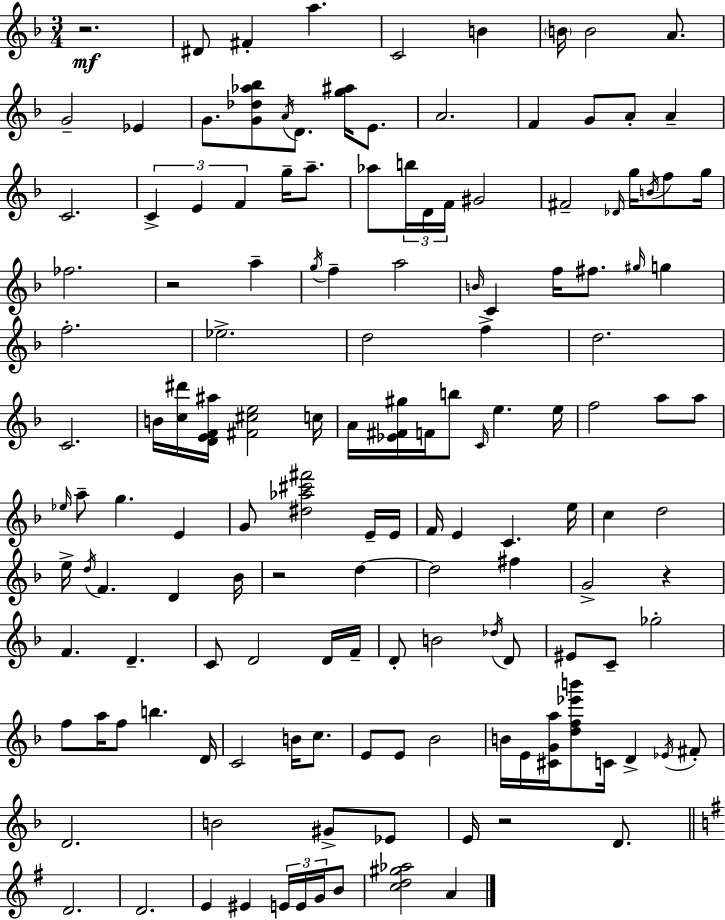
X:1
T:
M:3/4
L:1/8
K:Dm
!mf!z6 | ^D .^F2 a3 | C4 =B2 | =B/2 =B4 A3/2 |
!tenuto!G4 _E2 | G3/2 [G_d_ab] {/=A/2} =D3/2 [g^a]/2 E3/2 | A6 | F2 G .A !tenuto!A2 |
C6 | (3!accent!C2 E2 F2 !tenuto!g/2 !tenuto!a3/2 | _a (3=b/2 D/2 F/2 ^G4 | !tenuto!^F4 {_D/2} g/2 {/=B/2} =f g/2 |
_f6 | z4 !tenuto!a2 | {/g/2} !tenuto!f2 a4 | {=B/2} C2 f/2 ^f3/2 {^g/2} =g2 |
.f6 | !accent!_e6 | d4 !accent!f2 | d6 |
C6 | =B/2 [c^d']/2 [=DEF^a]/2 [^F^ce]4 =c/2 | A/2 [_E^F^g]/2 =F/2 =b {C/2} =e3 =e/2 | f4 a a |
{_e/2} !tenuto!a g3 =E2 | G [^d_a^c'^f']4 !tenuto!E/2 E/2 | F/2 E2 C3 e/2 | c2 d4 |
!accent!e/2 {/d/2} F3 D2 B/2 | z4 d2- | d4 ^f2 | !accent!G4 z2 |
F3 !tenuto!D3 | C D4 D/2 !tenuto!F/2 | .D =B4 {/_d/2} =D | ^E !tenuto!C ._g4 |
f a/2 f =b3 D/2 | C4 =B/2 c3/2 | E E B4 | =B/2 E/2 [^CGa]/2 [df_e'=b'] =C/2 !accent!D2 {/_E/2} .^F |
D6 | =B4 !accent!^G _E | E/2 z4 D3/2 ||
K:Em
D6 | D6 | E2 ^E2 (3=E/2 =E/2 G/2 B | [cd^g_a]4 =A2 |]